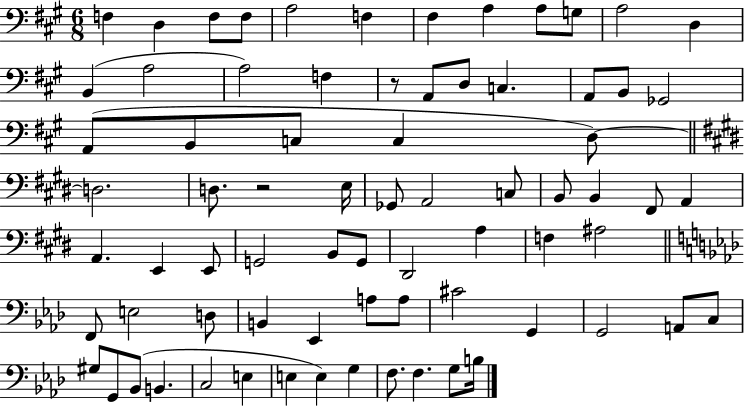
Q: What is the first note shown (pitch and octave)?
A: F3